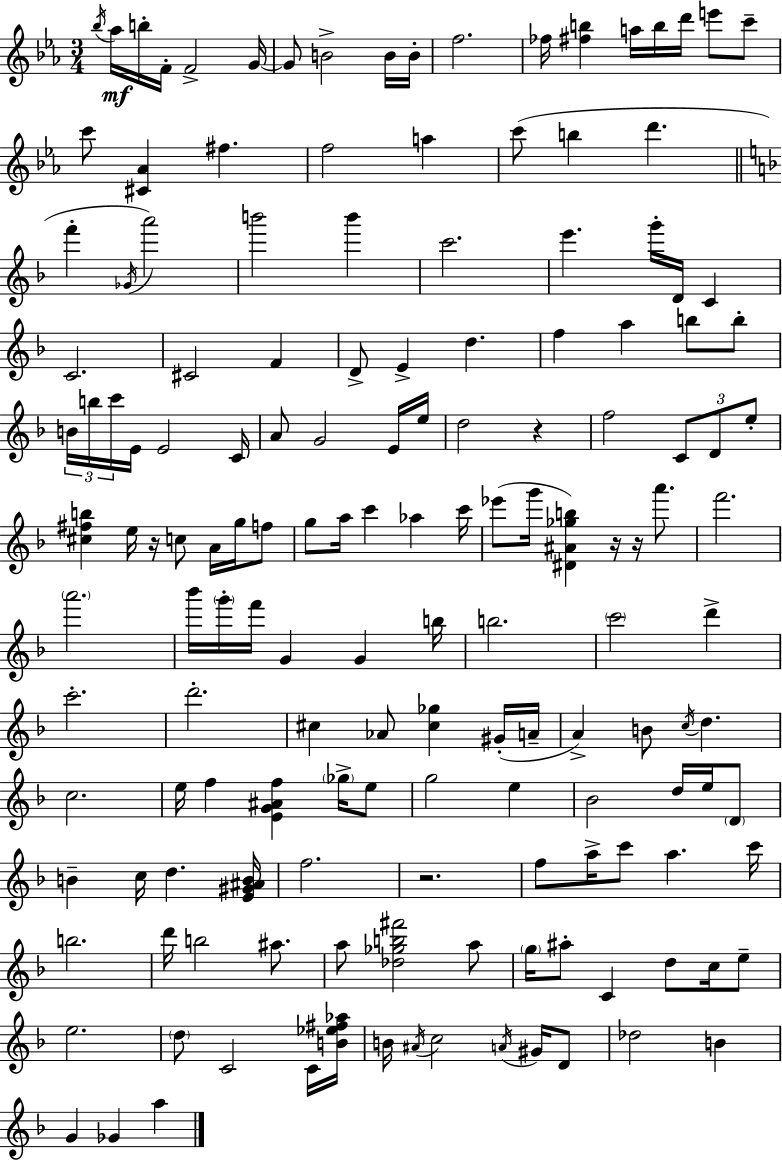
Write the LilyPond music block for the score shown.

{
  \clef treble
  \numericTimeSignature
  \time 3/4
  \key ees \major
  \acciaccatura { bes''16 }\mf aes''16 b''16-. f'16-. f'2-> g'16~ | g'8 b'2-> b'16 b'16-. | f''2. | fes''16 <fis'' b''>4 a''16 b''16 d'''16 e'''8 c'''8-- | \break c'''8 <cis' aes'>4 fis''4. | f''2 a''4 | c'''8( b''4 d'''4. | \bar "||" \break \key d \minor f'''4-. \acciaccatura { ges'16 }) a'''2 | b'''2 b'''4 | c'''2. | e'''4. g'''16-. d'16 c'4 | \break c'2. | cis'2 f'4 | d'8-> e'4-> d''4. | f''4 a''4 b''8 b''8-. | \break \tuplet 3/2 { b'16 b''16 c'''16 } e'16 e'2 c'16 | a'8 g'2 e'16 e''16 | d''2 r4 | f''2 \tuplet 3/2 { c'8 d'8 e''8-. } | \break <cis'' fis'' b''>4 e''16 r16 c''8 a'16 g''16 f''8 | g''8 a''16 c'''4 aes''4 c'''16 | ees'''8( g'''16 <dis' ais' ges'' b''>4) r16 r16 a'''8. | f'''2. | \break \parenthesize a'''2. | bes'''16 \parenthesize g'''16-. f'''16 g'4 g'4 b''16 | b''2. | \parenthesize c'''2 d'''4-> | \break c'''2.-. | d'''2.-. | cis''4 aes'8 <cis'' ges''>4 gis'16-.( a'16-- | a'4->) b'8 \acciaccatura { c''16 } d''4. | \break c''2. | e''16 f''4 <e' g' ais' f''>4 \parenthesize ges''16-> e''8 | g''2 e''4 | bes'2 d''16 e''16 \parenthesize d'8 | \break b'4-- c''16 d''4. <e' gis' ais' b'>16 | f''2. | r2. | f''8 a''16-> c'''8 a''4. c'''16 | \break b''2. | d'''16 b''2 ais''8. | a''8 <des'' ges'' b'' fis'''>2 a''8 | \parenthesize g''16 ais''8-. c'4 d''8 c''16 e''8-- | \break e''2. | \parenthesize d''8 c'2 c'16 <b' ees'' fis'' aes''>16 | b'16 \acciaccatura { ais'16 } c''2 \acciaccatura { a'16 } gis'16 d'8 | des''2 b'4 | \break g'4 ges'4 a''4 | \bar "|."
}